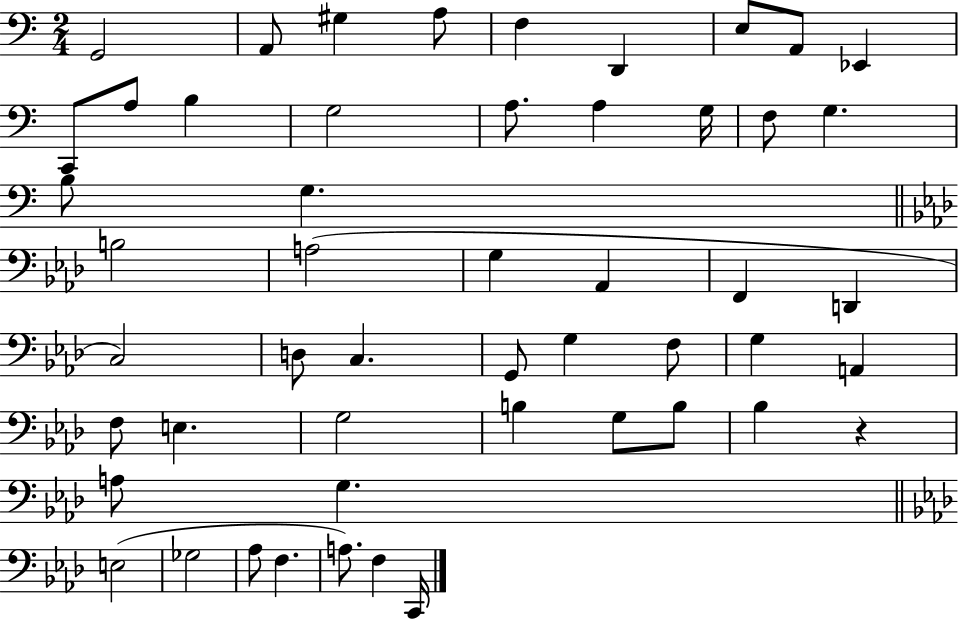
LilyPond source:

{
  \clef bass
  \numericTimeSignature
  \time 2/4
  \key c \major
  g,2 | a,8 gis4 a8 | f4 d,4 | e8 a,8 ees,4 | \break c,8 a8 b4 | g2 | a8. a4 g16 | f8 g4. | \break b8 g4. | \bar "||" \break \key f \minor b2 | a2( | g4 aes,4 | f,4 d,4 | \break c2) | d8 c4. | g,8 g4 f8 | g4 a,4 | \break f8 e4. | g2 | b4 g8 b8 | bes4 r4 | \break a8 g4. | \bar "||" \break \key aes \major e2( | ges2 | aes8 f4. | a8.) f4 c,16 | \break \bar "|."
}